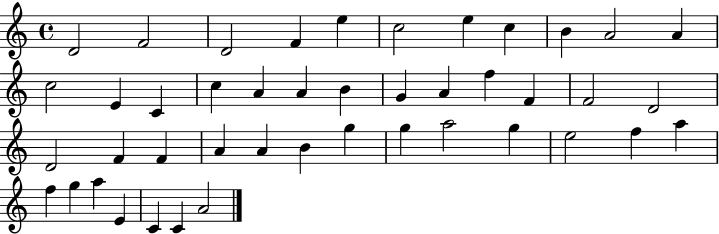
D4/h F4/h D4/h F4/q E5/q C5/h E5/q C5/q B4/q A4/h A4/q C5/h E4/q C4/q C5/q A4/q A4/q B4/q G4/q A4/q F5/q F4/q F4/h D4/h D4/h F4/q F4/q A4/q A4/q B4/q G5/q G5/q A5/h G5/q E5/h F5/q A5/q F5/q G5/q A5/q E4/q C4/q C4/q A4/h